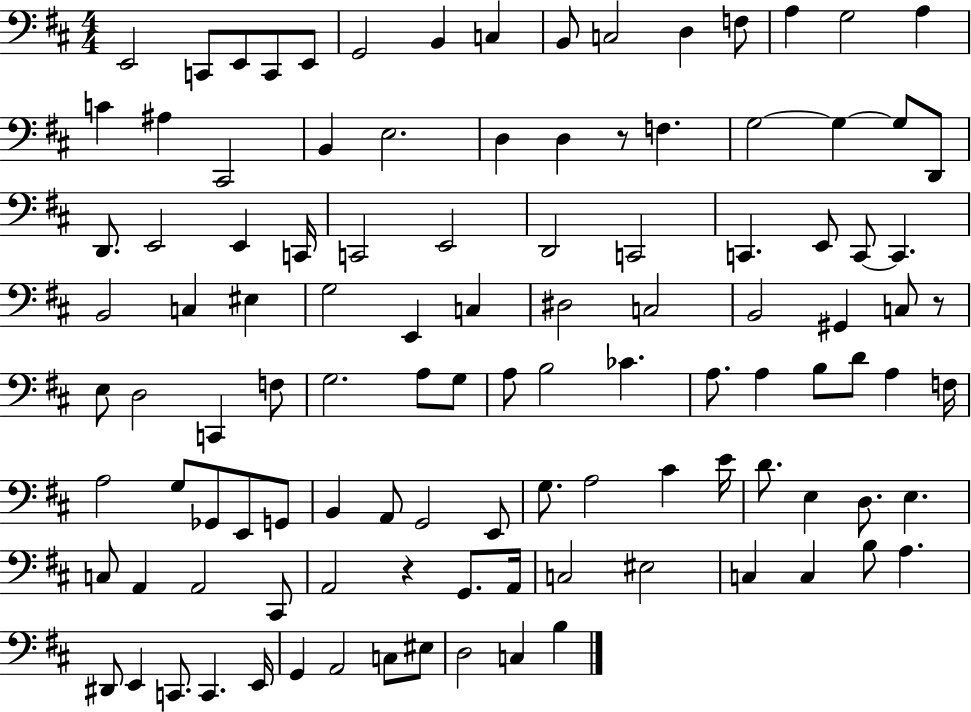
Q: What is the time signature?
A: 4/4